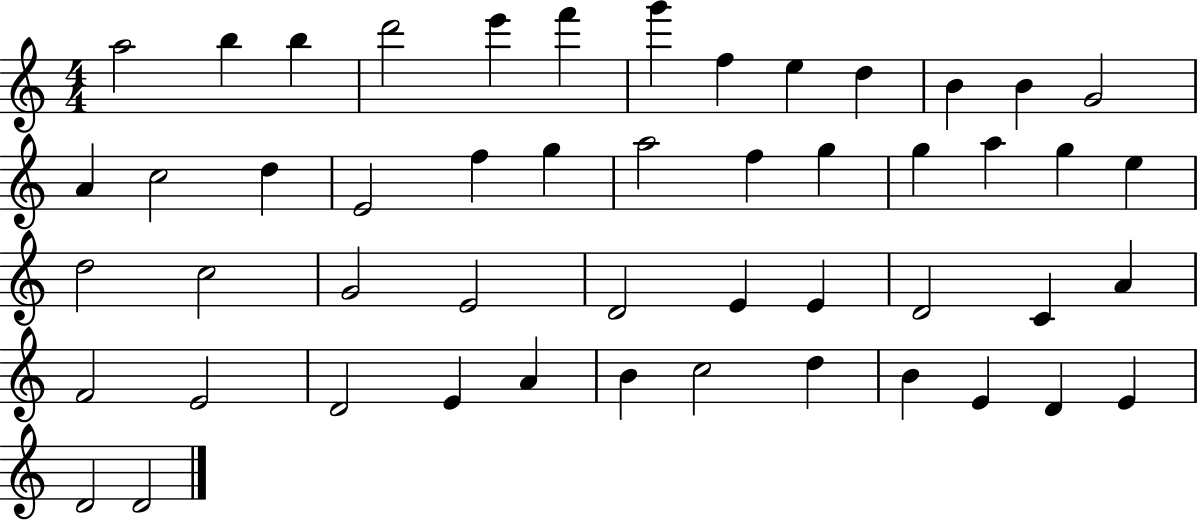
{
  \clef treble
  \numericTimeSignature
  \time 4/4
  \key c \major
  a''2 b''4 b''4 | d'''2 e'''4 f'''4 | g'''4 f''4 e''4 d''4 | b'4 b'4 g'2 | \break a'4 c''2 d''4 | e'2 f''4 g''4 | a''2 f''4 g''4 | g''4 a''4 g''4 e''4 | \break d''2 c''2 | g'2 e'2 | d'2 e'4 e'4 | d'2 c'4 a'4 | \break f'2 e'2 | d'2 e'4 a'4 | b'4 c''2 d''4 | b'4 e'4 d'4 e'4 | \break d'2 d'2 | \bar "|."
}